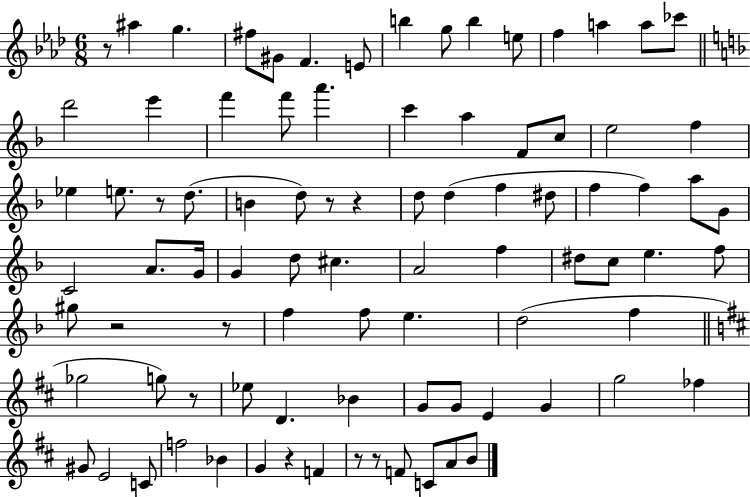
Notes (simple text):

R/e A#5/q G5/q. F#5/e G#4/e F4/q. E4/e B5/q G5/e B5/q E5/e F5/q A5/q A5/e Cb6/e D6/h E6/q F6/q F6/e A6/q. C6/q A5/q F4/e C5/e E5/h F5/q Eb5/q E5/e. R/e D5/e. B4/q D5/e R/e R/q D5/e D5/q F5/q D#5/e F5/q F5/q A5/e G4/e C4/h A4/e. G4/s G4/q D5/e C#5/q. A4/h F5/q D#5/e C5/e E5/q. F5/e G#5/e R/h R/e F5/q F5/e E5/q. D5/h F5/q Gb5/h G5/e R/e Eb5/e D4/q. Bb4/q G4/e G4/e E4/q G4/q G5/h Fb5/q G#4/e E4/h C4/e F5/h Bb4/q G4/q R/q F4/q R/e R/e F4/e C4/e A4/e B4/e